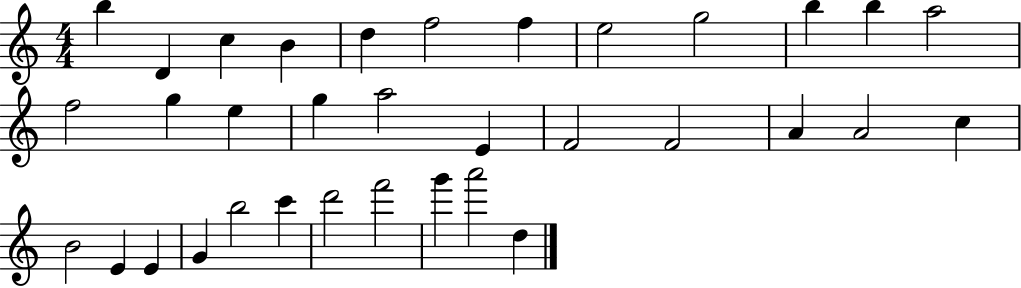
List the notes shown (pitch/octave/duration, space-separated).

B5/q D4/q C5/q B4/q D5/q F5/h F5/q E5/h G5/h B5/q B5/q A5/h F5/h G5/q E5/q G5/q A5/h E4/q F4/h F4/h A4/q A4/h C5/q B4/h E4/q E4/q G4/q B5/h C6/q D6/h F6/h G6/q A6/h D5/q